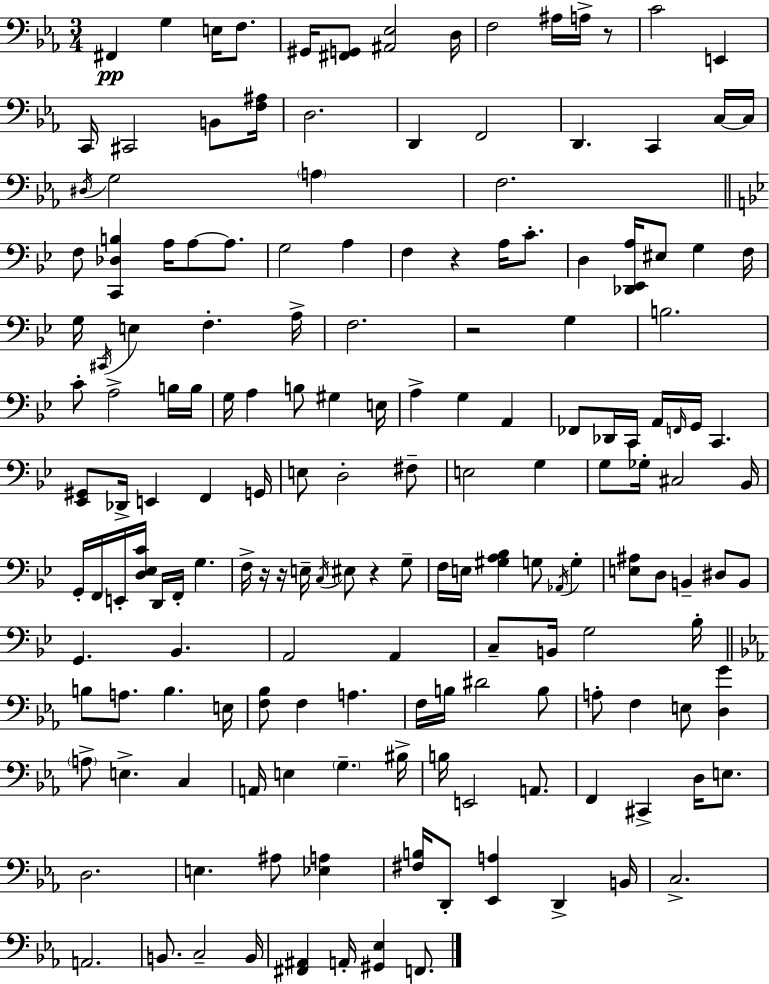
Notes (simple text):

F#2/q G3/q E3/s F3/e. G#2/s [F#2,G2]/e [A#2,Eb3]/h D3/s F3/h A#3/s A3/s R/e C4/h E2/q C2/s C#2/h B2/e [F3,A#3]/s D3/h. D2/q F2/h D2/q. C2/q C3/s C3/s {D#3/s} G3/h A3/q F3/h. F3/e [C2,Db3,B3]/q A3/s A3/e A3/e. G3/h A3/q F3/q R/q A3/s C4/e. D3/q [Db2,Eb2,A3]/s E#3/e G3/q F3/s G3/s {C#2/s} E3/q F3/q. A3/s F3/h. R/h G3/q B3/h. C4/e A3/h B3/s B3/s G3/s A3/q B3/e G#3/q E3/s A3/q G3/q A2/q Fb2/e Db2/s C2/s A2/s {F2/s} G2/s C2/q. [Eb2,G#2]/e Db2/s E2/q F2/q G2/s E3/e D3/h F#3/e E3/h G3/q G3/e Gb3/s C#3/h Bb2/s G2/s F2/s E2/s [D3,Eb3,C4]/s D2/s F2/s G3/q. F3/s R/s R/s E3/s {C3/s} E#3/e R/q G3/e F3/s E3/s [G#3,A3,Bb3]/q G3/e {Ab2/s} G3/q [E3,A#3]/e D3/e B2/q D#3/e B2/e G2/q. Bb2/q. A2/h A2/q C3/e B2/s G3/h Bb3/s B3/e A3/e. B3/q. E3/s [F3,Bb3]/e F3/q A3/q. F3/s B3/s D#4/h B3/e A3/e F3/q E3/e [D3,G4]/q A3/e E3/q. C3/q A2/s E3/q G3/q. B#3/s B3/s E2/h A2/e. F2/q C#2/q D3/s E3/e. D3/h. E3/q. A#3/e [Eb3,A3]/q [F#3,B3]/s D2/e [Eb2,A3]/q D2/q B2/s C3/h. A2/h. B2/e. C3/h B2/s [F#2,A#2]/q A2/s [G#2,Eb3]/q F2/e.